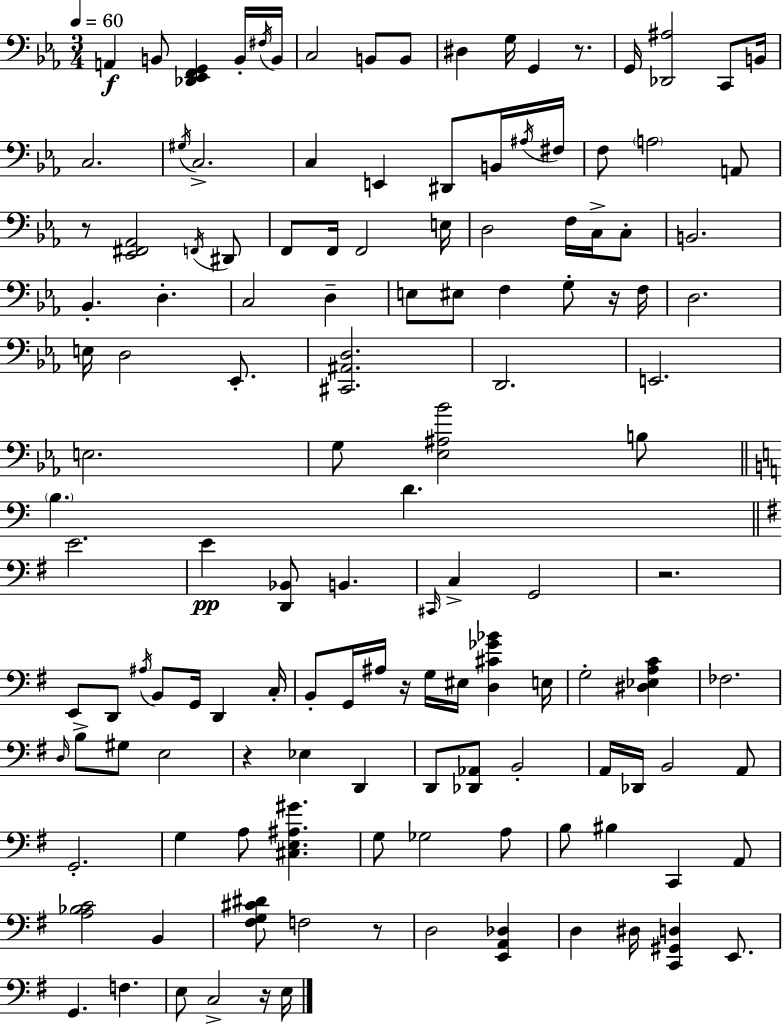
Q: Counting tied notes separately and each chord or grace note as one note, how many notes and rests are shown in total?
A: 133